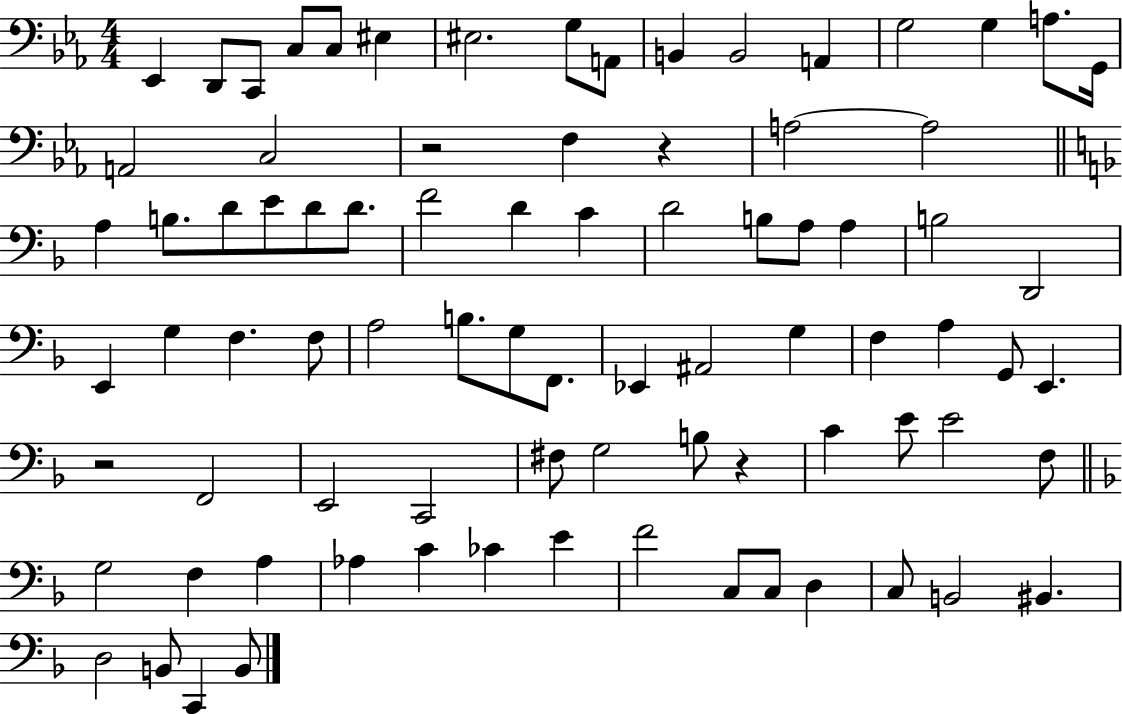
Eb2/q D2/e C2/e C3/e C3/e E#3/q E#3/h. G3/e A2/e B2/q B2/h A2/q G3/h G3/q A3/e. G2/s A2/h C3/h R/h F3/q R/q A3/h A3/h A3/q B3/e. D4/e E4/e D4/e D4/e. F4/h D4/q C4/q D4/h B3/e A3/e A3/q B3/h D2/h E2/q G3/q F3/q. F3/e A3/h B3/e. G3/e F2/e. Eb2/q A#2/h G3/q F3/q A3/q G2/e E2/q. R/h F2/h E2/h C2/h F#3/e G3/h B3/e R/q C4/q E4/e E4/h F3/e G3/h F3/q A3/q Ab3/q C4/q Cb4/q E4/q F4/h C3/e C3/e D3/q C3/e B2/h B#2/q. D3/h B2/e C2/q B2/e